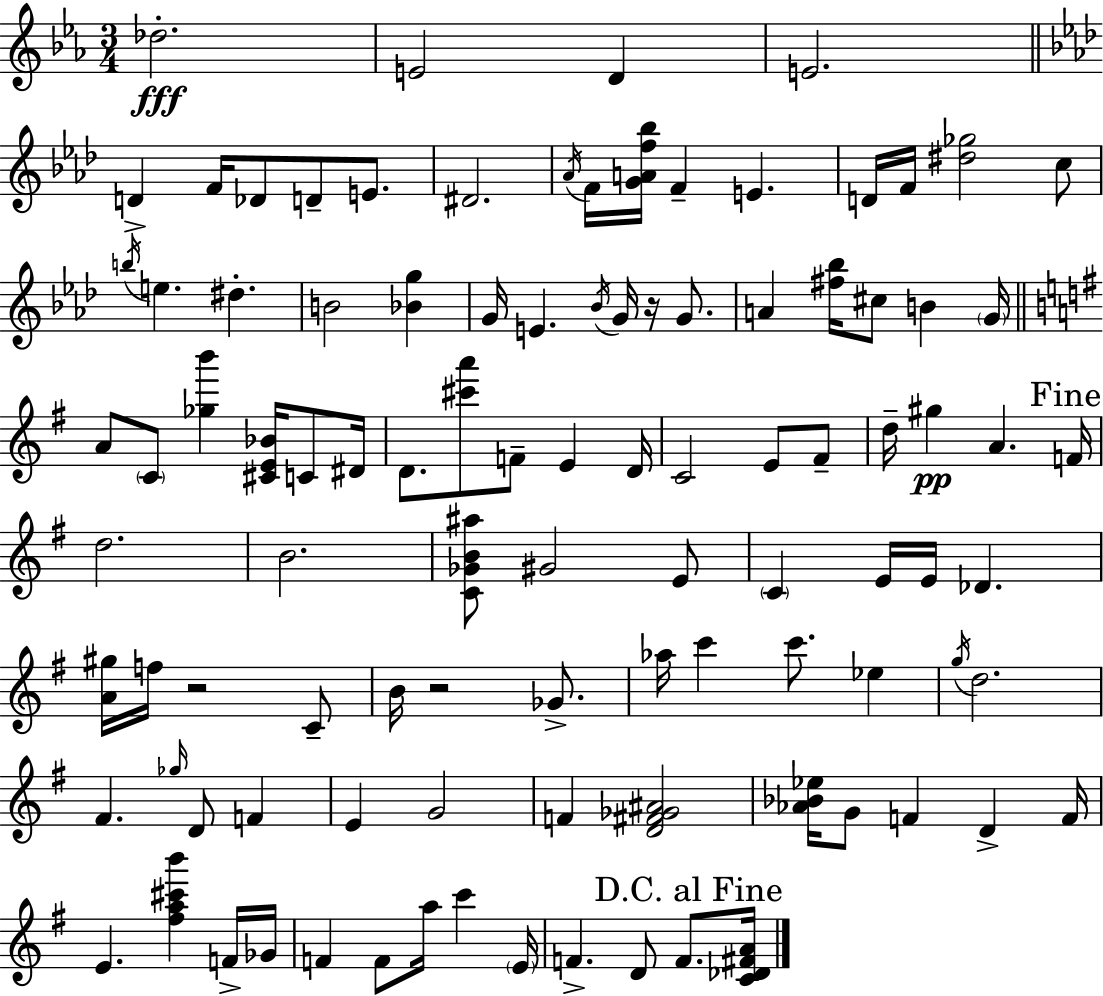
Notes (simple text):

Db5/h. E4/h D4/q E4/h. D4/q F4/s Db4/e D4/e E4/e. D#4/h. {Ab4/s} F4/s [G4,A4,F5,Bb5]/s F4/q E4/q. D4/s F4/s [D#5,Gb5]/h C5/e {B5/s} E5/q. D#5/q. B4/h [Bb4,G5]/q G4/s E4/q. {Bb4/s} G4/s R/s G4/e. A4/q [F#5,Bb5]/s C#5/e B4/q G4/s A4/e C4/e [Gb5,B6]/q [C#4,E4,Bb4]/s C4/e D#4/s D4/e. [C#6,A6]/e F4/e E4/q D4/s C4/h E4/e F#4/e D5/s G#5/q A4/q. F4/s D5/h. B4/h. [C4,Gb4,B4,A#5]/e G#4/h E4/e C4/q E4/s E4/s Db4/q. [A4,G#5]/s F5/s R/h C4/e B4/s R/h Gb4/e. Ab5/s C6/q C6/e. Eb5/q {G5/s} D5/h. F#4/q. {Gb5/s} D4/e F4/q E4/q G4/h F4/q [D4,F#4,Gb4,A#4]/h [Ab4,Bb4,Eb5]/s G4/e F4/q D4/q F4/s E4/q. [F#5,A5,C#6,B6]/q F4/s Gb4/s F4/q F4/e A5/s C6/q E4/s F4/q. D4/e F4/e. [C4,Db4,F#4,A4]/s